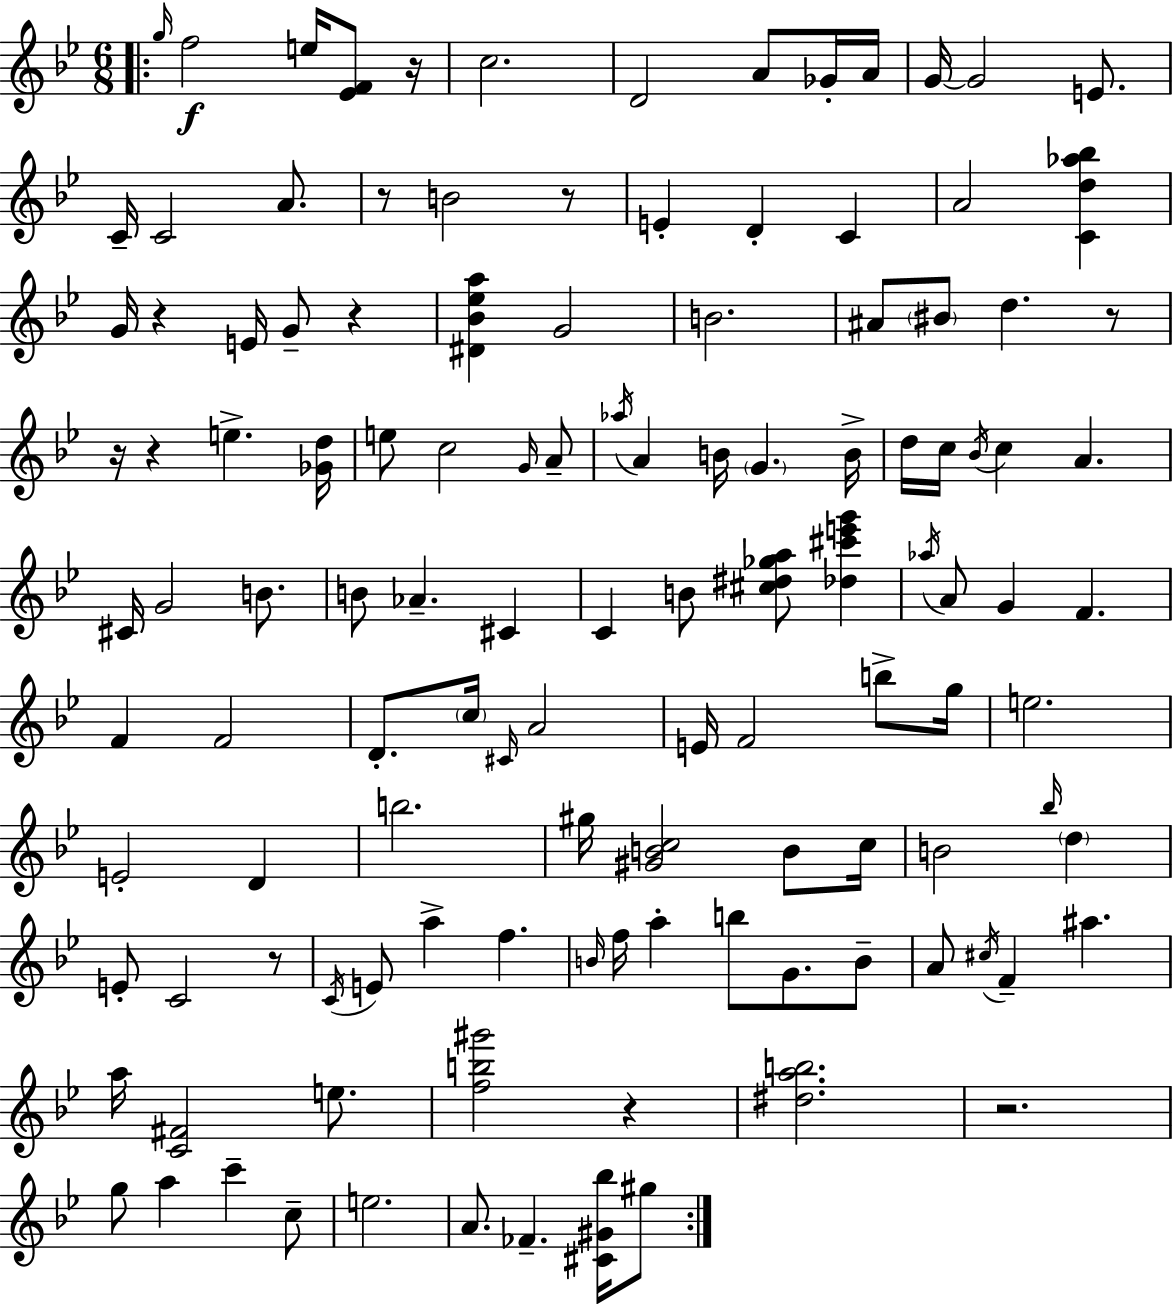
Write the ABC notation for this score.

X:1
T:
M:6/8
L:1/8
K:Bb
|: {g/2} !f!f4 =e/2 [_EF] z/2 | c6 | D4 A ._G/2 A/2 | G/2- G4 =E3/2 |
!tenuto!C/2 C4 A3/2 | z =B4 z | .=E2 .D2 C2 | A4 [Cd_ab]2 |
G/2 z2 =E/2 !tenuto!G z2 | [^DBea]2 G4 | =B6 | ^A ^B d3 z |
z/2 z2 !accent!=e3 [_Gd]/2 | =e c4 {G/2} !tenuto!A | {/_a/2} =A2 =B/2 G3 !accent!=B/2 | d/2 c/2 {/B/2} c2 A3 |
^C/2 G4 =B3/2 | =B !tenuto!_A3 ^C2 | C2 =B [^c^d_ga] [_d^c'=e'=g']2 | {/_a/2} =A G2 F3 |
F2 F4 | .D3/2 c/2 {^C/2} A4 | =E/2 F4 !accent!=b g/2 | =e6 |
.=E4 D2 | =b6 | ^g/2 [^G=Bc]4 =B c/2 | =B4 {_b/2} d2 |
.=E C4 z | {/C/2} =E !accent!a2 f3 | {=B/2} f/2 .a2 =b G3/2 !tenuto!=B | A {/^c/2} !tenuto!F2 ^a3 |
a/2 [C^F]4 =e3/2 | [f=b^g']4 z2 | [^da=b]6 | z6 |
g a2 !tenuto!c'2 !tenuto!c | =e6 | A3/2 !tenuto!_F3 [^C^Gb]/2 ^g :|